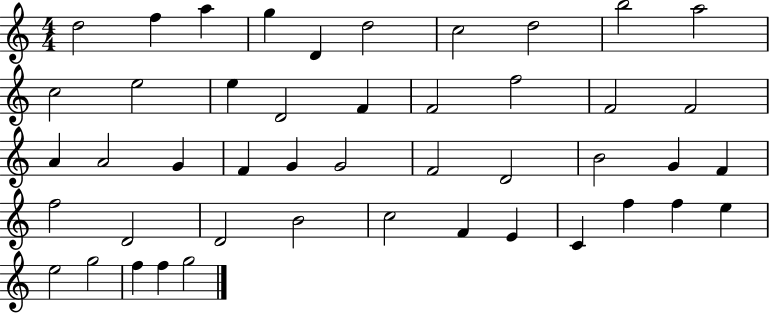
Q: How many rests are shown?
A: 0